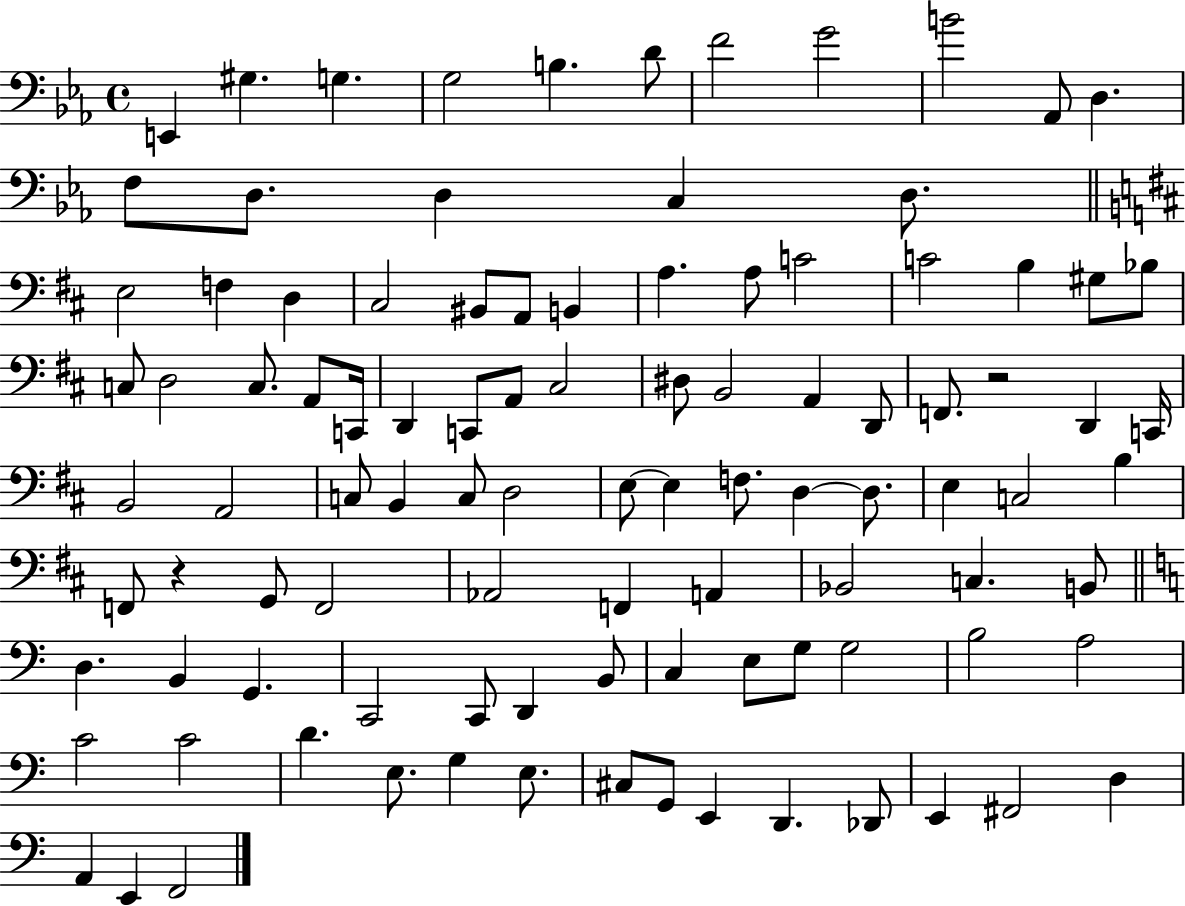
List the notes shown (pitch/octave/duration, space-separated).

E2/q G#3/q. G3/q. G3/h B3/q. D4/e F4/h G4/h B4/h Ab2/e D3/q. F3/e D3/e. D3/q C3/q D3/e. E3/h F3/q D3/q C#3/h B#2/e A2/e B2/q A3/q. A3/e C4/h C4/h B3/q G#3/e Bb3/e C3/e D3/h C3/e. A2/e C2/s D2/q C2/e A2/e C#3/h D#3/e B2/h A2/q D2/e F2/e. R/h D2/q C2/s B2/h A2/h C3/e B2/q C3/e D3/h E3/e E3/q F3/e. D3/q D3/e. E3/q C3/h B3/q F2/e R/q G2/e F2/h Ab2/h F2/q A2/q Bb2/h C3/q. B2/e D3/q. B2/q G2/q. C2/h C2/e D2/q B2/e C3/q E3/e G3/e G3/h B3/h A3/h C4/h C4/h D4/q. E3/e. G3/q E3/e. C#3/e G2/e E2/q D2/q. Db2/e E2/q F#2/h D3/q A2/q E2/q F2/h